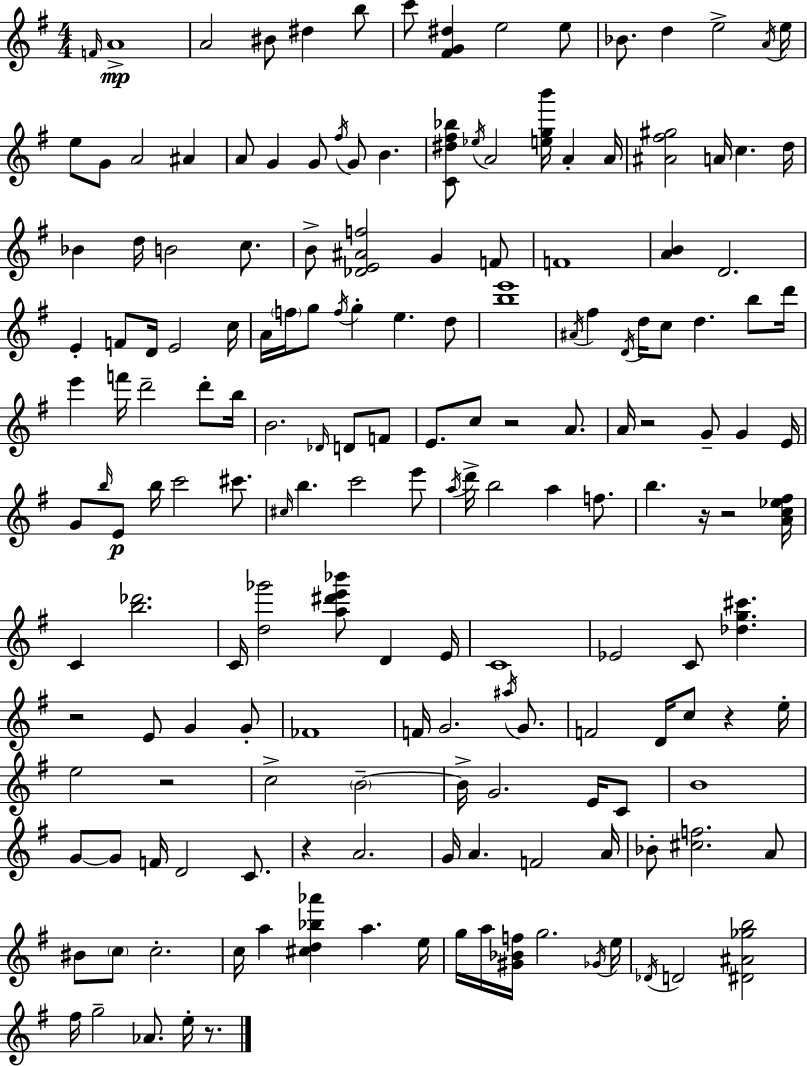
X:1
T:
M:4/4
L:1/8
K:G
{=F/2} !mp!!accent!A8 | A4 ^B ^d2 =b | c' [FG^d]2 e4 e | _B3/2 d2 !accent!e4 {/A/2} e/2 |
e G A4 ^A2 | A G2 G {/f/2} G B3 | [C^df_b] {/_e/2} A4 [=eg=b']/2 .A2 A/2 | [^Af^g]4 =A/2 c3 d/2 |
_B2 d/2 =B4 c3/2 | !accent!B [_DE^A=f]4 G2 =F | =F8 | [AB]2 D6 |
.E2 =F D/2 E4 c/2 | A/2 =f/2 g {/=f/2} .g2 e3 d | [be']8 | {/^A/2} f2 {/D/2} d/2 c d3 b d'/2 |
e'2 =f'/2 !tenuto!d'4 .d' b/2 | B6 {_D/2} =D =F | E3/2 c z4 A3/2 | A/2 z4 !tenuto!G G2 E/2 |
G {b/2} !p!E b/2 c'4 ^c'3/2 | {^c/2} b3 =c'4 e' | {/a/2} !accent!d'/2 b4 a2 =f3/2 | b3 z/2 z4 [Ac_ef]/2 |
C2 [b_d']6 | C/2 [d_g']4 [a^d'e'_b'] =D2 E/2 | C8 | _E4 C [_dg^c']3 |
z4 E G2 .G | _F8 | =F/2 G6 {/^a/2} G3/2 | =F4 D/2 c z2 .e/2 |
e4 z4 | !accent!c4 !tenuto!B4- | !accent!B/2 G6 E/2 C | B8 |
G- G =F/2 D4 C3/2 | z2 A6 | G/2 A3 =F4 A/2 | ._B [^c=f]6 A |
^B c .c6 | c/2 a2 [^cd_b_a']2 =a3 e/2 | g/2 a/2 [^G_B=f]/2 =g6 {/_G/2} e/2 | {/_D/2} =D4 [^D^A_gb]4 |
f/2 !tenuto!g4 _A3/2 .e/2 z3/2 |]